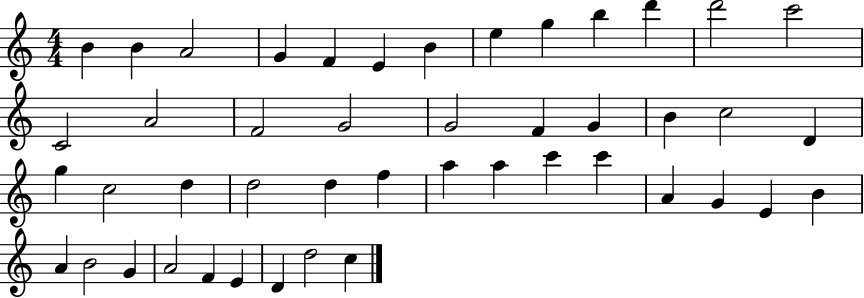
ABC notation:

X:1
T:
M:4/4
L:1/8
K:C
B2 B2 A4 | G2 F2 E2 B2 | e2 g2 b2 d'2 | d'4 c'4 |
C4 A4 | F4 G4 | G4 F2 G2 | B2 c4 D2 |
g2 c4 d2 | d4 d2 f2 | a2 a2 c'2 c'2 | A2 G2 E2 B2 |
A2 B4 G2 | A4 F2 E2 | D2 d4 c2 |]